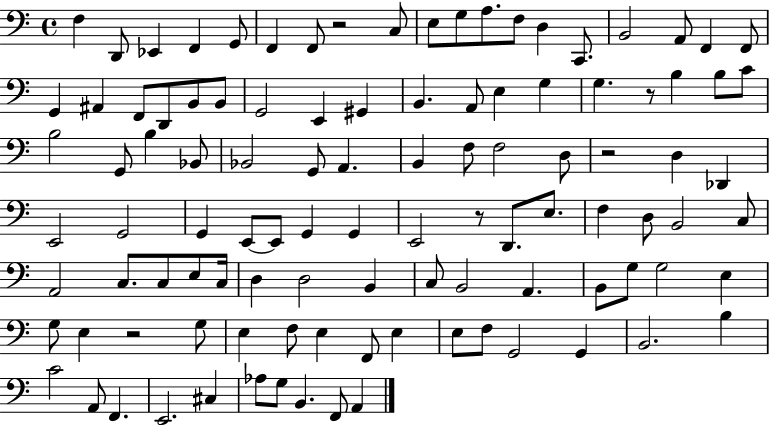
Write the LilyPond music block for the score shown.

{
  \clef bass
  \time 4/4
  \defaultTimeSignature
  \key c \major
  f4 d,8 ees,4 f,4 g,8 | f,4 f,8 r2 c8 | e8 g8 a8. f8 d4 c,8. | b,2 a,8 f,4 f,8 | \break g,4 ais,4 f,8 d,8 b,8 b,8 | g,2 e,4 gis,4 | b,4. a,8 e4 g4 | g4. r8 b4 b8 c'8 | \break b2 g,8 b4 bes,8 | bes,2 g,8 a,4. | b,4 f8 f2 d8 | r2 d4 des,4 | \break e,2 g,2 | g,4 e,8~ e,8 g,4 g,4 | e,2 r8 d,8. e8. | f4 d8 b,2 c8 | \break a,2 c8. c8 e8 c16 | d4 d2 b,4 | c8 b,2 a,4. | b,8 g8 g2 e4 | \break g8 e4 r2 g8 | e4 f8 e4 f,8 e4 | e8 f8 g,2 g,4 | b,2. b4 | \break c'2 a,8 f,4. | e,2. cis4 | aes8 g8 b,4. f,8 a,4 | \bar "|."
}